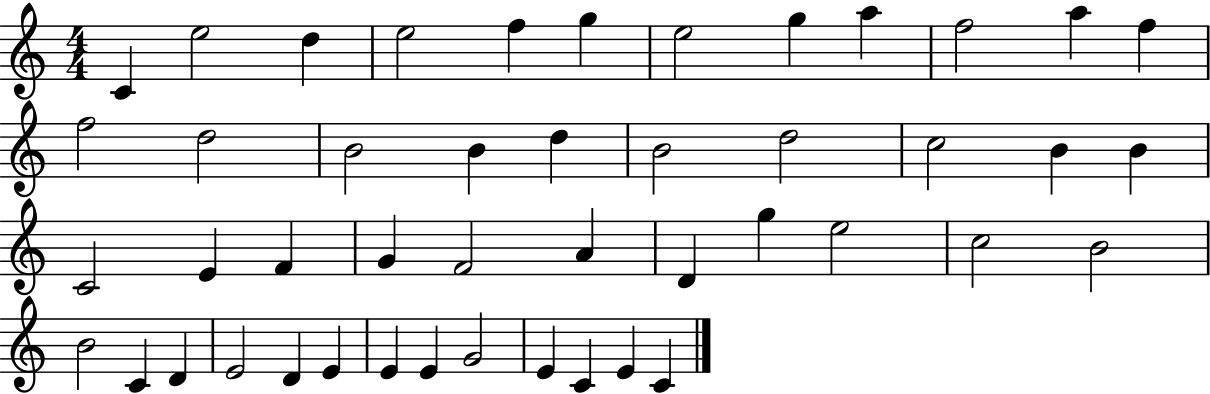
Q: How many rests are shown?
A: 0